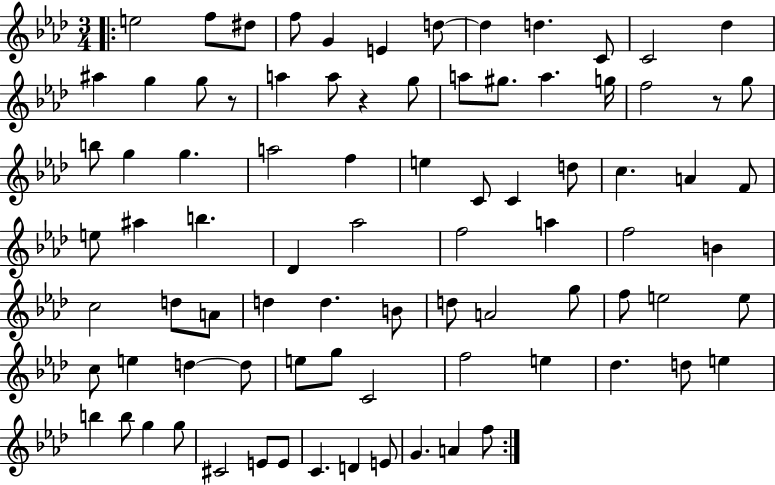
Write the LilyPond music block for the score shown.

{
  \clef treble
  \numericTimeSignature
  \time 3/4
  \key aes \major
  \repeat volta 2 { \bar ".|:" e''2 f''8 dis''8 | f''8 g'4 e'4 d''8~ | d''4 d''4. c'8 | c'2 des''4 | \break ais''4 g''4 g''8 r8 | a''4 a''8 r4 g''8 | a''8 gis''8. a''4. g''16 | f''2 r8 g''8 | \break b''8 g''4 g''4. | a''2 f''4 | e''4 c'8 c'4 d''8 | c''4. a'4 f'8 | \break e''8 ais''4 b''4. | des'4 aes''2 | f''2 a''4 | f''2 b'4 | \break c''2 d''8 a'8 | d''4 d''4. b'8 | d''8 a'2 g''8 | f''8 e''2 e''8 | \break c''8 e''4 d''4~ d''8 | e''8 g''8 c'2 | f''2 e''4 | des''4. d''8 e''4 | \break b''4 b''8 g''4 g''8 | cis'2 e'8 e'8 | c'4. d'4 e'8 | g'4. a'4 f''8 | \break }
}